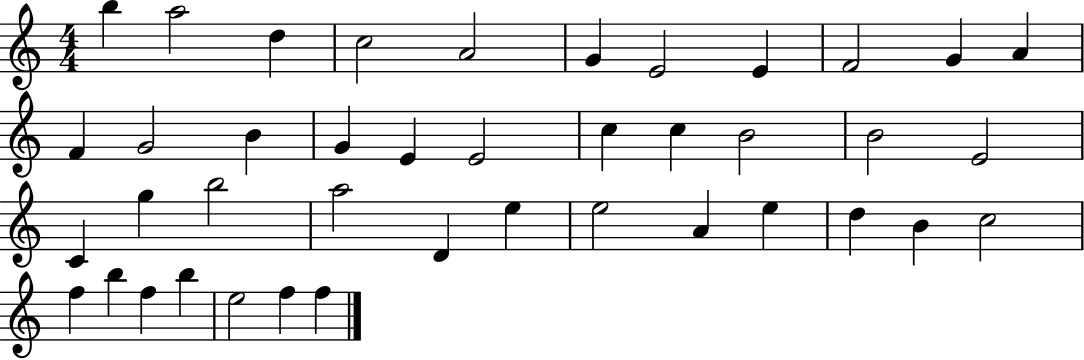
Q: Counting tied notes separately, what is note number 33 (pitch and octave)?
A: B4